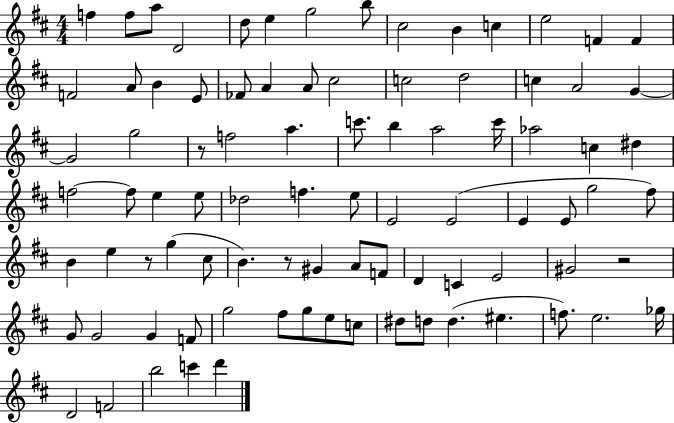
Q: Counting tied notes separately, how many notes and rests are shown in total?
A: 88